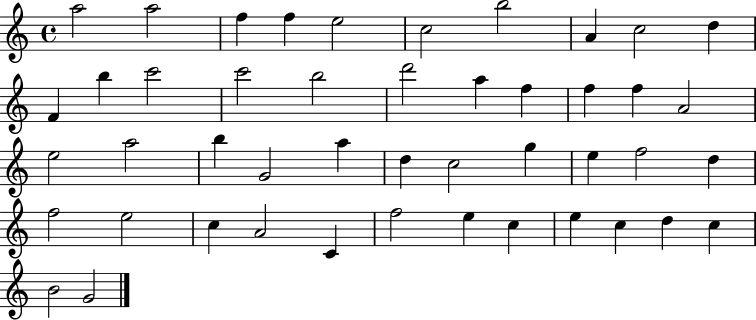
A5/h A5/h F5/q F5/q E5/h C5/h B5/h A4/q C5/h D5/q F4/q B5/q C6/h C6/h B5/h D6/h A5/q F5/q F5/q F5/q A4/h E5/h A5/h B5/q G4/h A5/q D5/q C5/h G5/q E5/q F5/h D5/q F5/h E5/h C5/q A4/h C4/q F5/h E5/q C5/q E5/q C5/q D5/q C5/q B4/h G4/h